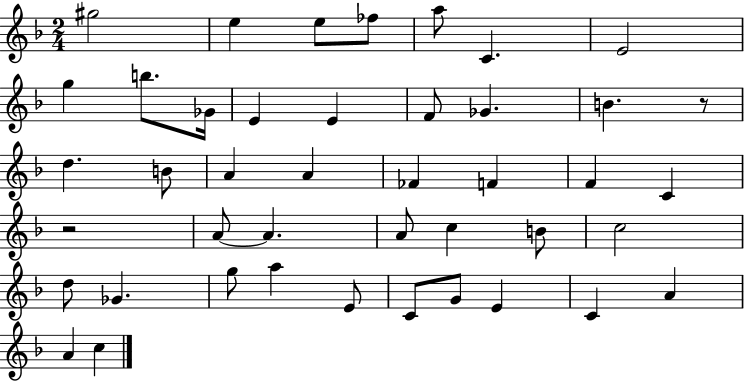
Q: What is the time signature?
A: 2/4